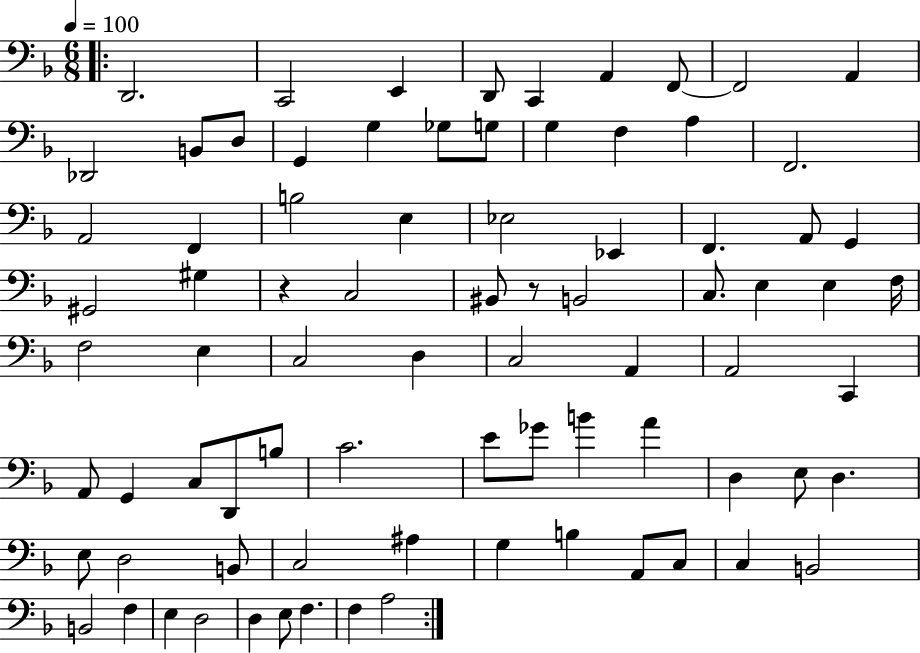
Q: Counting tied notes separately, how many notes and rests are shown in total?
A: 81